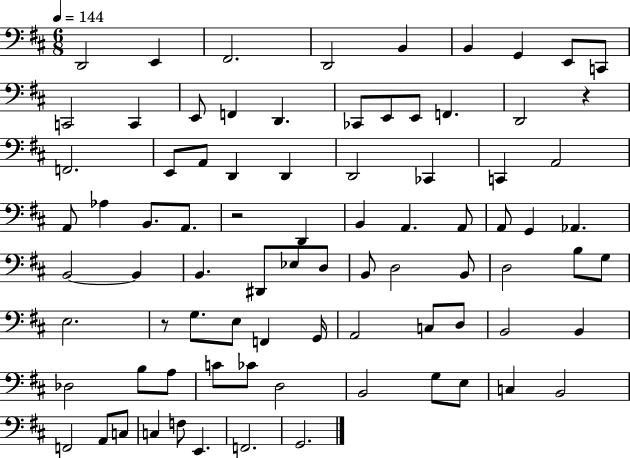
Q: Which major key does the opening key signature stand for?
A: D major